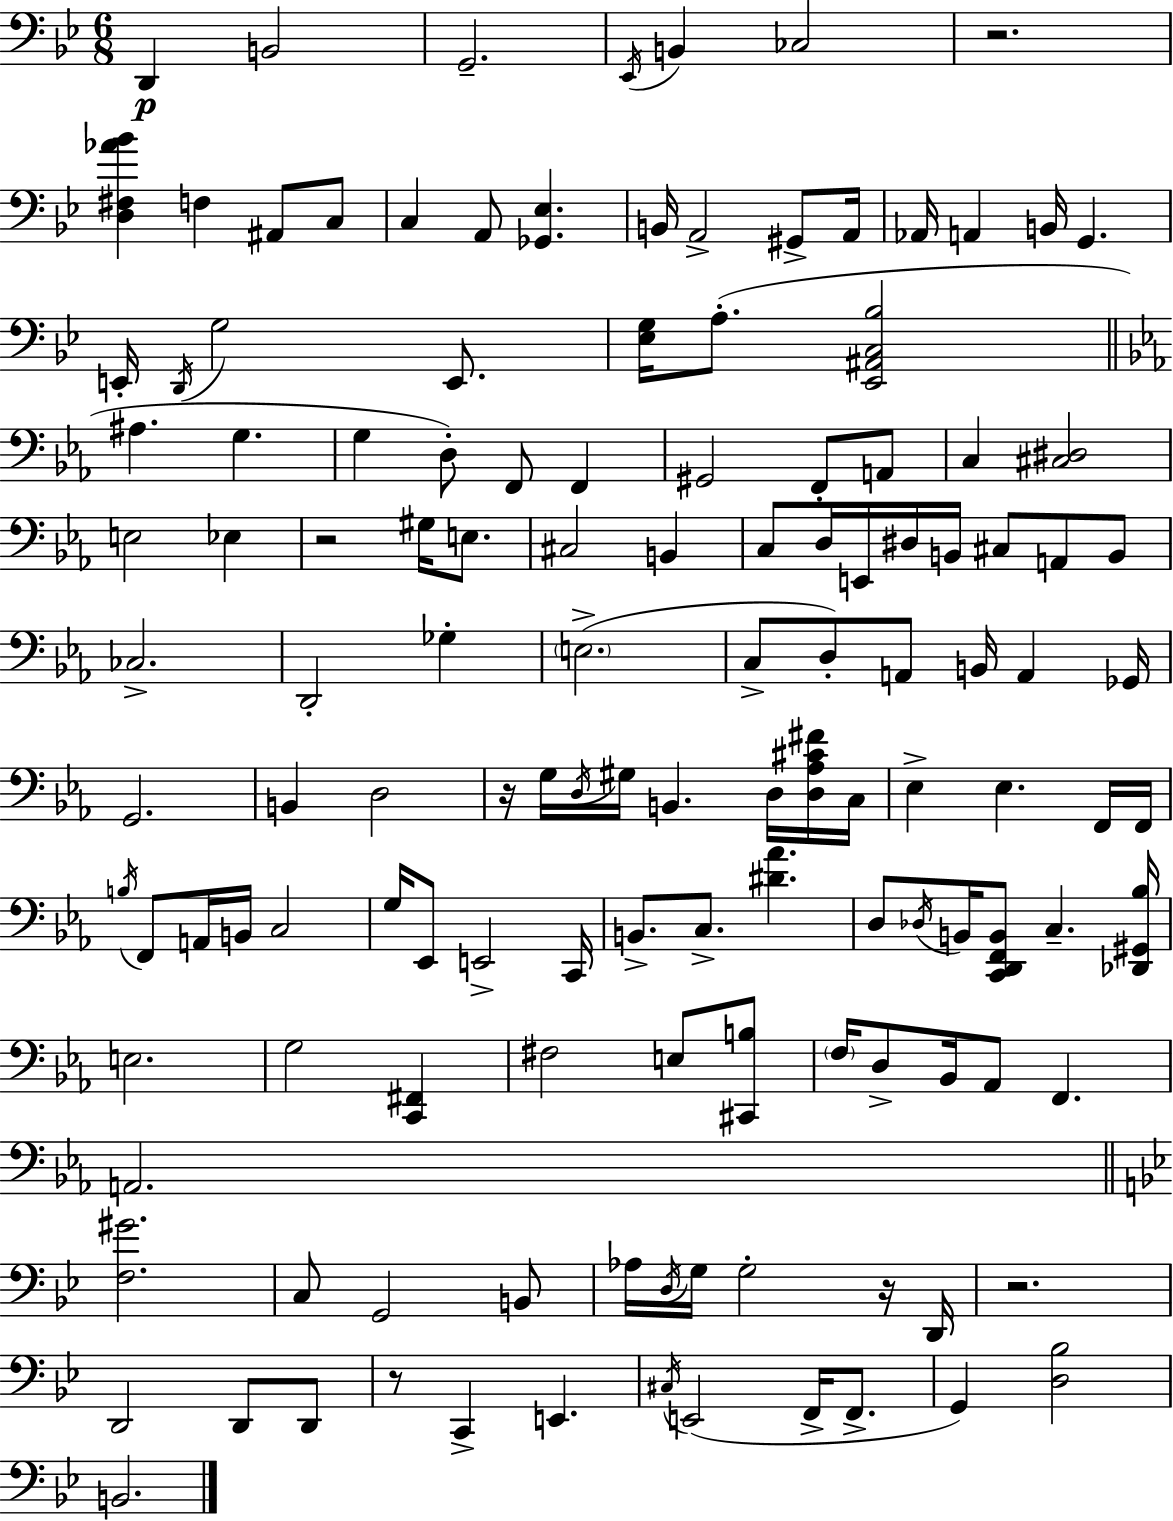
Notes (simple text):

D2/q B2/h G2/h. {Eb2/s} B2/q Cb3/h R/h. [D3,F#3,Ab4,Bb4]/q F3/q A#2/e C3/e C3/q A2/e [Gb2,Eb3]/q. B2/s A2/h G#2/e A2/s Ab2/s A2/q B2/s G2/q. E2/s {D2/s} G3/h E2/e. [Eb3,G3]/s A3/e. [Eb2,A#2,C3,Bb3]/h A#3/q. G3/q. G3/q D3/e F2/e F2/q G#2/h F2/e A2/e C3/q [C#3,D#3]/h E3/h Eb3/q R/h G#3/s E3/e. C#3/h B2/q C3/e D3/s E2/s D#3/s B2/s C#3/e A2/e B2/e Cb3/h. D2/h Gb3/q E3/h. C3/e D3/e A2/e B2/s A2/q Gb2/s G2/h. B2/q D3/h R/s G3/s {D3/s} G#3/s B2/q. D3/s [D3,Ab3,C#4,F#4]/s C3/s Eb3/q Eb3/q. F2/s F2/s {B3/s} F2/e A2/s B2/s C3/h G3/s Eb2/e E2/h C2/s B2/e. C3/e. [D#4,Ab4]/q. D3/e {Db3/s} B2/s [C2,D2,F2,B2]/e C3/q. [Db2,G#2,Bb3]/s E3/h. G3/h [C2,F#2]/q F#3/h E3/e [C#2,B3]/e F3/s D3/e Bb2/s Ab2/e F2/q. A2/h. [F3,G#4]/h. C3/e G2/h B2/e Ab3/s {D3/s} G3/s G3/h R/s D2/s R/h. D2/h D2/e D2/e R/e C2/q E2/q. {C#3/s} E2/h F2/s F2/e. G2/q [D3,Bb3]/h B2/h.